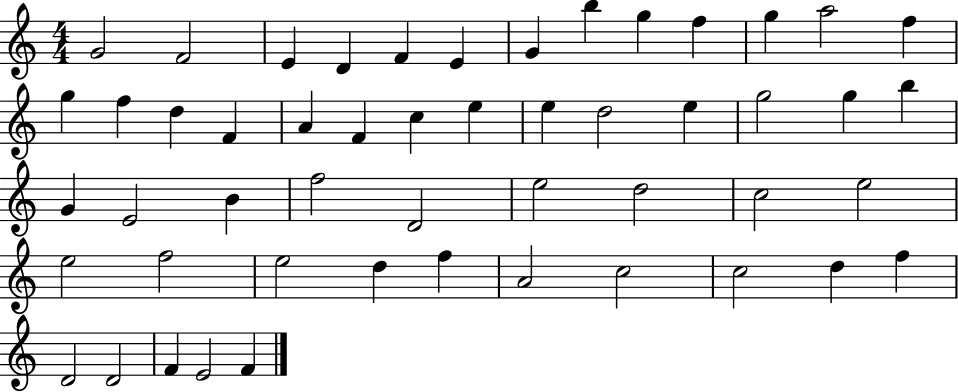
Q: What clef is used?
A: treble